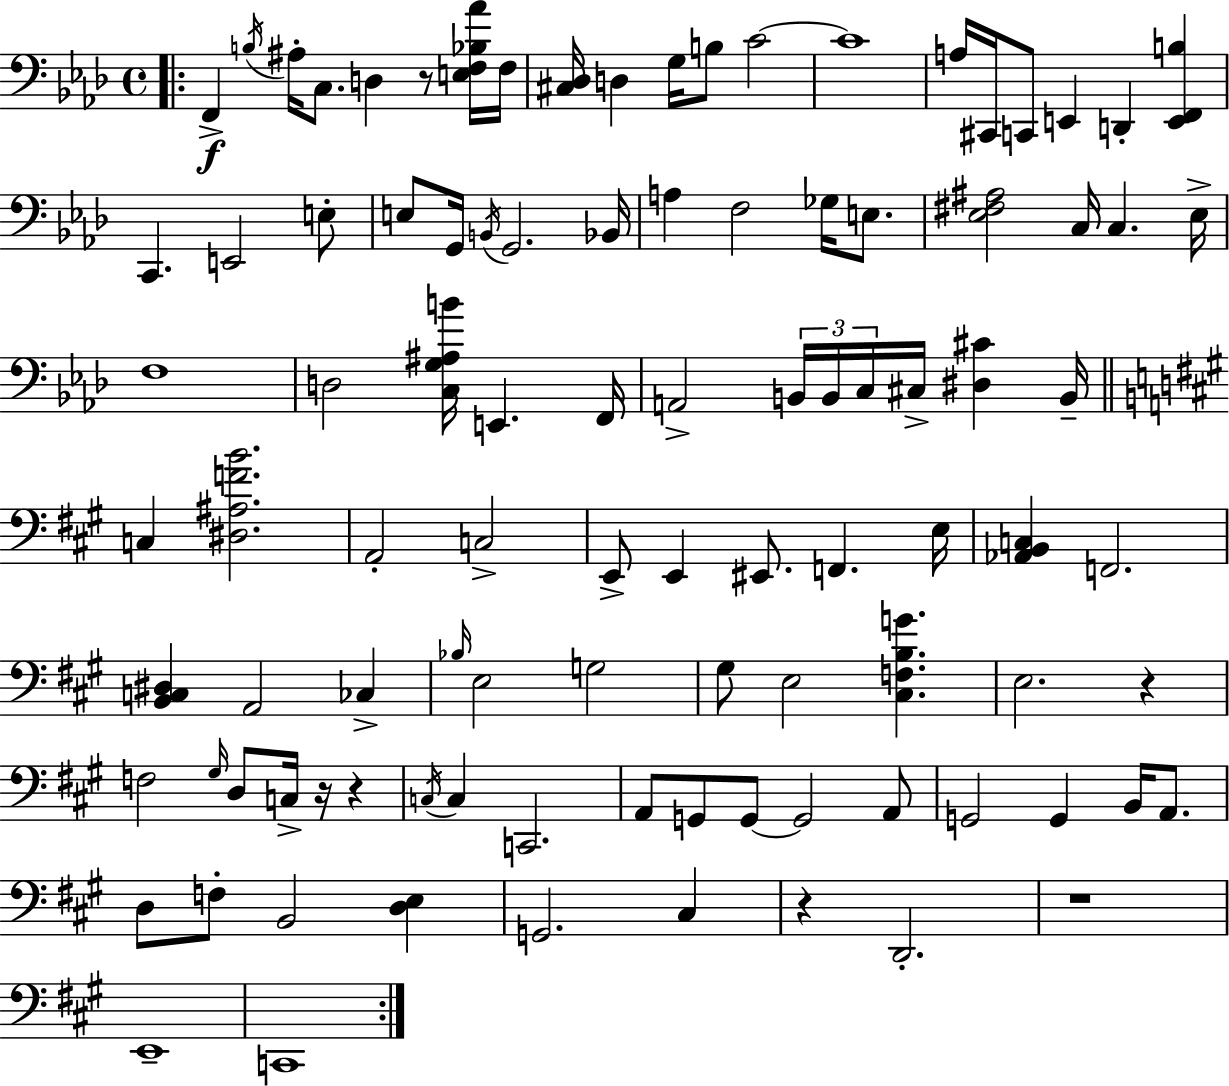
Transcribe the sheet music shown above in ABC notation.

X:1
T:
M:C
L:1/8
K:Ab clef=bass
|: !f!!accent!F,,2 {/=B,/2} .^A,/2 C,3/2 =D,2 z [=E,F,_B,_A]/2 F,/2 | [^C,D,]/2 =D,2 G,/2 =B, =C4- | C8 | =A,/2 ^C,,/2 =C,, =E,,2 .=D,,2 [=E,,F,,=B,]2 |
C,,3 =E,,4 .=E, | =E, G,,/2 {/=B,,/2} G,,6 _B,,/2 | =A,2 F,4 _G,/2 =E,3/2 | [E,^F,^A,]4 C,/2 C,3 !accent!E,/2 |
F,8 | =D,4 [C,G,^A,=B]/2 =E,,3 F,,/2 | !accent!=A,,4 (3=B,,/2 =B,,/2 C,/2 !accent!^C,/2 [^D,^C]2 !tenuto!=B,,/2 ||
K:A clef=bass
=C,2 [^D,^A,=FB]6 | .A,,4 !accent!=C,4 | !accent!E,, E,,2 ^E,,3/2 =F,,3 =E,/2 | [_A,,B,,=C,]2 =F,,6 |
[B,,=C,^D,]2 A,,4 !accent!_C,2 | {_B,/2} E,4 =G,4 | G, E,4 [C,=F,B,=G]3 | E,6 z2 |
=F,4 {G,/2} D, !accent!=C,/2 z/2 z2 | {/=C,/2} =C,2 =C,,6 | A,, =G,, =G,,- =G,,4 A,, | =G,,4 =G,,2 B,,/2 A,,3/2 |
D, .=F, B,,4 [D,E,]2 | =G,,6 C,2 | z2 .D,,6 | z8 |
!tenuto!E,,8 | =C,,8 :|